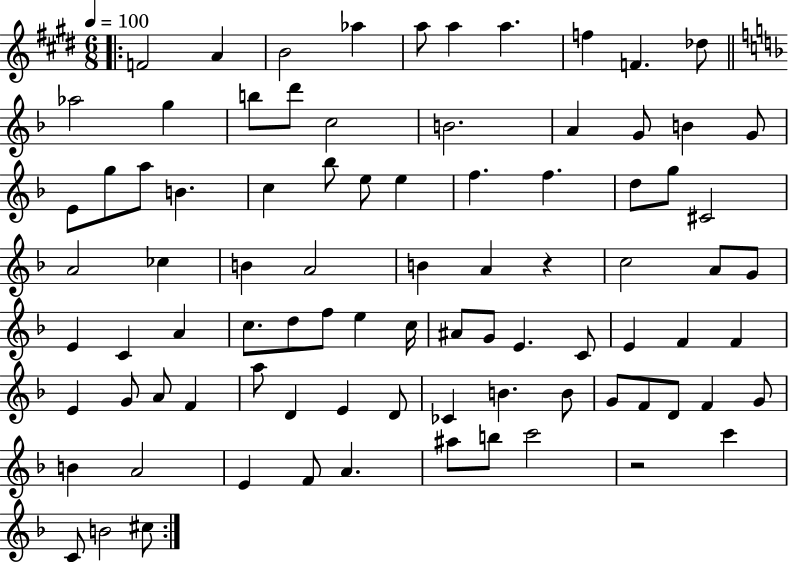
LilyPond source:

{
  \clef treble
  \numericTimeSignature
  \time 6/8
  \key e \major
  \tempo 4 = 100
  \repeat volta 2 { \bar ".|:" f'2 a'4 | b'2 aes''4 | a''8 a''4 a''4. | f''4 f'4. des''8 | \break \bar "||" \break \key d \minor aes''2 g''4 | b''8 d'''8 c''2 | b'2. | a'4 g'8 b'4 g'8 | \break e'8 g''8 a''8 b'4. | c''4 bes''8 e''8 e''4 | f''4. f''4. | d''8 g''8 cis'2 | \break a'2 ces''4 | b'4 a'2 | b'4 a'4 r4 | c''2 a'8 g'8 | \break e'4 c'4 a'4 | c''8. d''8 f''8 e''4 c''16 | ais'8 g'8 e'4. c'8 | e'4 f'4 f'4 | \break e'4 g'8 a'8 f'4 | a''8 d'4 e'4 d'8 | ces'4 b'4. b'8 | g'8 f'8 d'8 f'4 g'8 | \break b'4 a'2 | e'4 f'8 a'4. | ais''8 b''8 c'''2 | r2 c'''4 | \break c'8 b'2 cis''8 | }
}